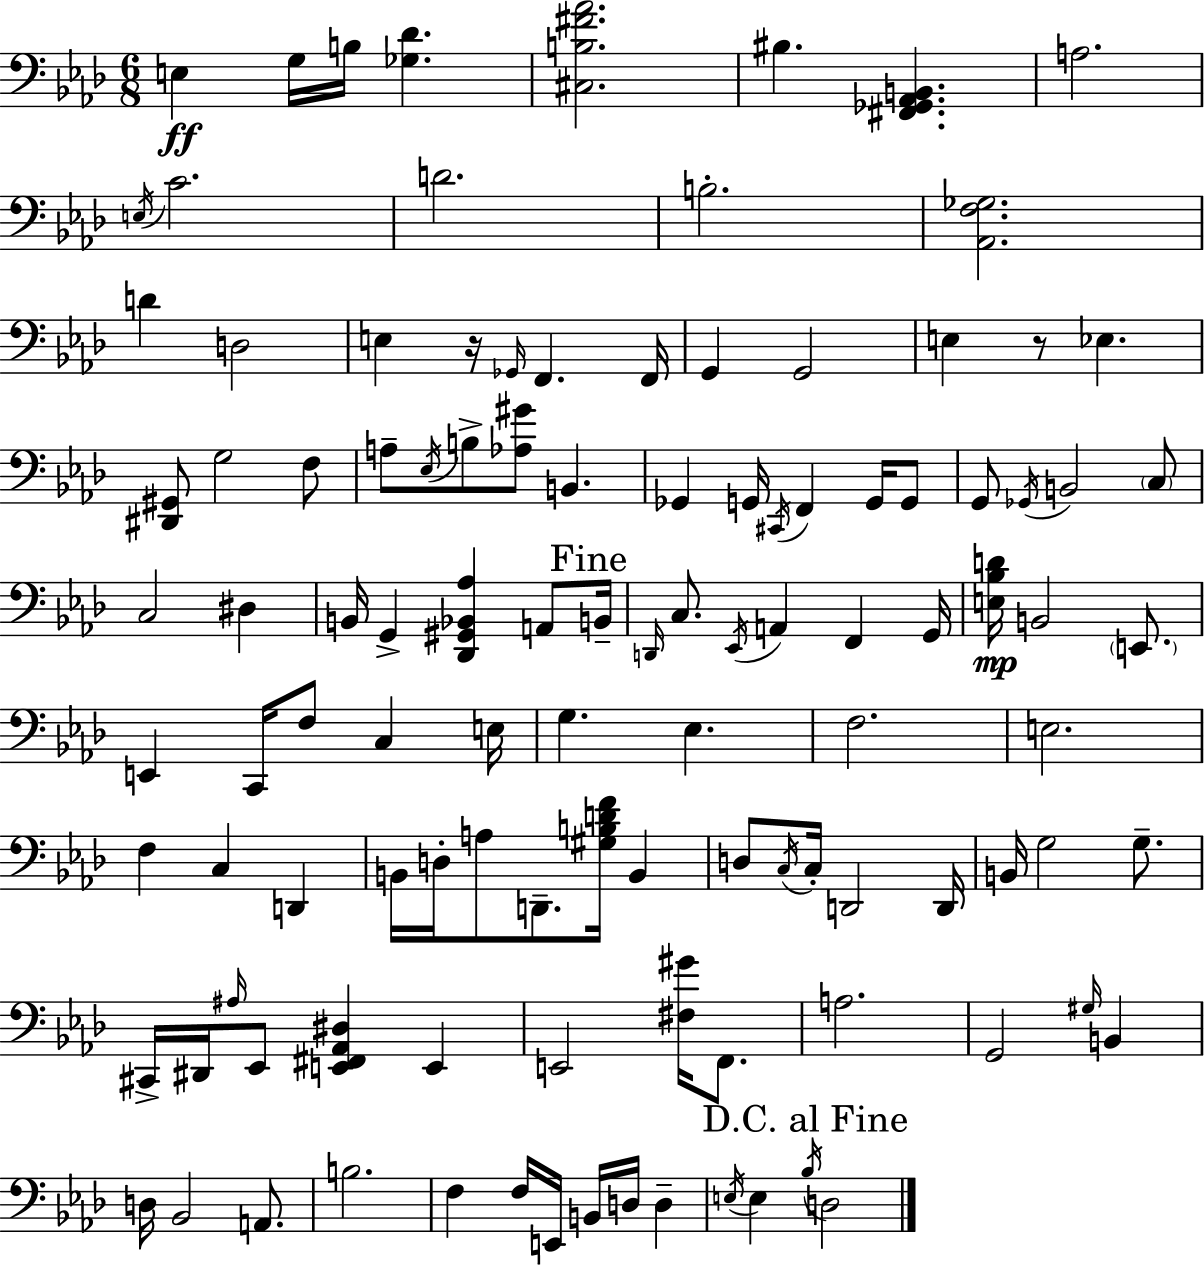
{
  \clef bass
  \numericTimeSignature
  \time 6/8
  \key f \minor
  e4\ff g16 b16 <ges des'>4. | <cis b fis' aes'>2. | bis4. <fis, ges, aes, b,>4. | a2. | \break \acciaccatura { e16 } c'2. | d'2. | b2.-. | <aes, f ges>2. | \break d'4 d2 | e4 r16 \grace { ges,16 } f,4. f,16 | g,4 g,2 | e4 r8 ees4. | \break <dis, gis,>8 g2 f8 | a8-- \acciaccatura { ees16 } b8-> <aes gis'>8 b,4. | ges,4 g,16 \acciaccatura { cis,16 } f,4 g,16 g,8 | g,8 \acciaccatura { ges,16 } b,2 \parenthesize c8 | \break c2 dis4 | b,16 g,4-> <des, gis, bes, aes>4 a,8 b,16-- | \once \override Score.RehearsalMark.break-visibility = #begin-of-line-invisible \once \override Score.RehearsalMark.self-alignment-X = #RIGHT \mark "Fine" \grace { d,16 } c8. \acciaccatura { ees,16 } a,4 f,4 g,16 | <e bes d'>16\mp b,2 \parenthesize e,8. | \break e,4 c,16 f8 c4 e16 | g4. ees4. | f2. | e2. | \break f4 c4 d,4 | b,16 d16-. a8 d,8.-- <gis b d' f'>16 b,4 | d8 \acciaccatura { c16 } c16-. d,2 d,16 | b,16 g2 g8.-- | \break cis,16-> dis,16 \grace { ais16 } ees,8 <e, fis, aes, dis>4 e,4 | e,2 <fis gis'>16 f,8. | a2. | g,2 \grace { gis16 } b,4 | \break d16 bes,2 a,8. | b2. | f4 f16 e,16 b,16 d16 d4-- | \acciaccatura { e16 } e4 \acciaccatura { bes16 } d2 | \break \once \override Score.RehearsalMark.break-visibility = #begin-of-line-invisible \once \override Score.RehearsalMark.self-alignment-X = #RIGHT \mark "D.C. al Fine" \bar "|."
}